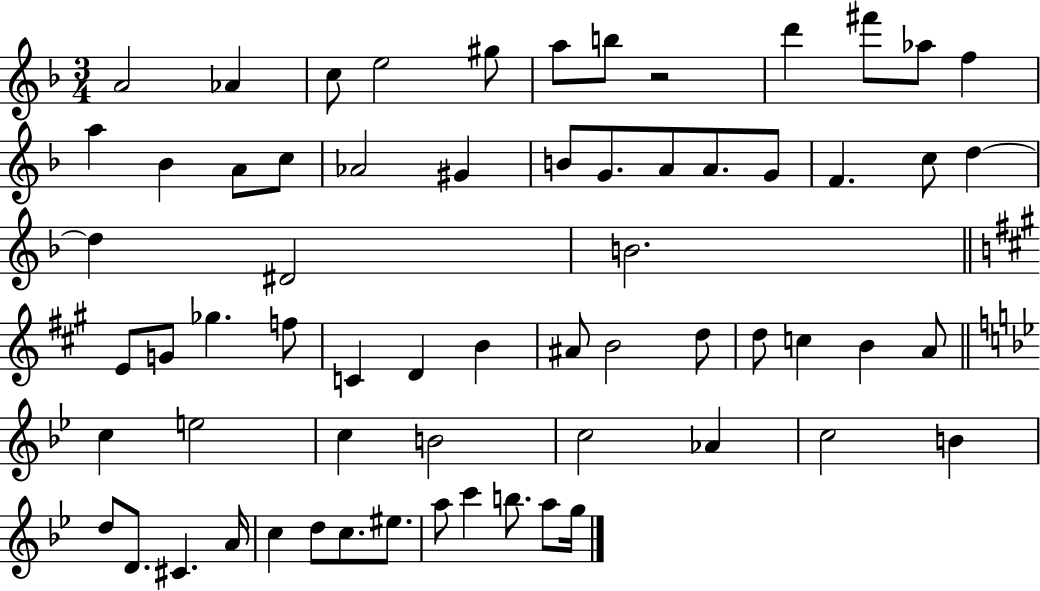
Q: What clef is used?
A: treble